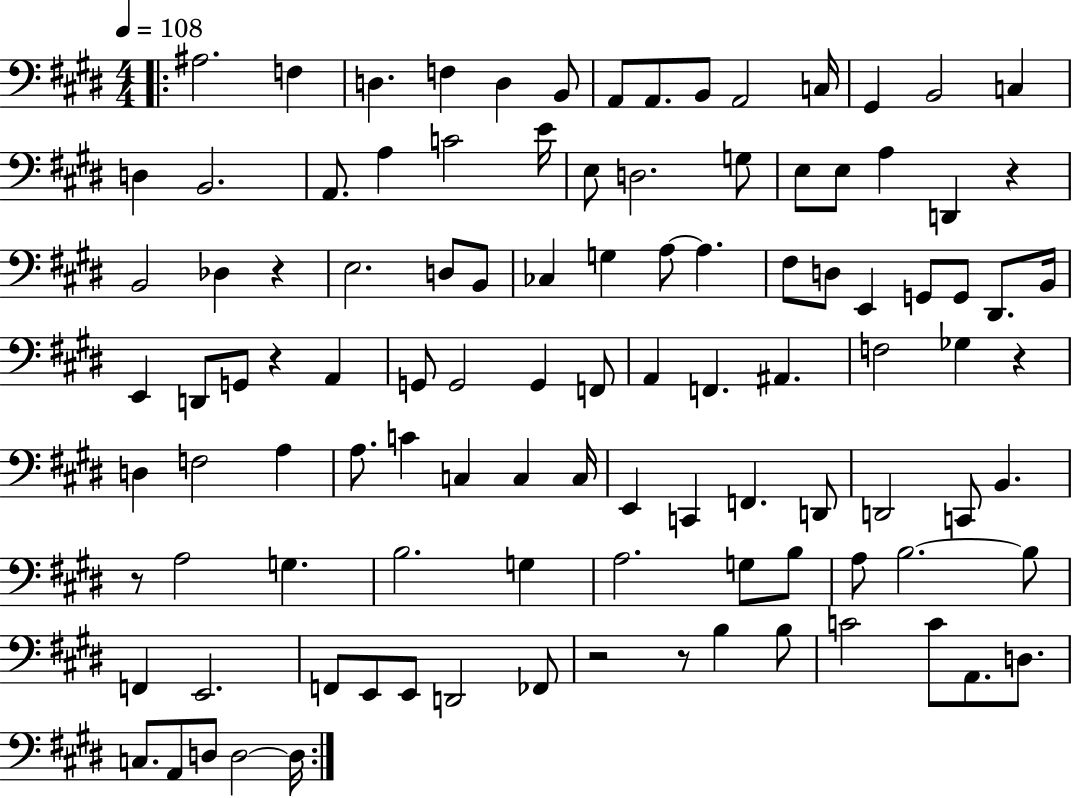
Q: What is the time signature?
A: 4/4